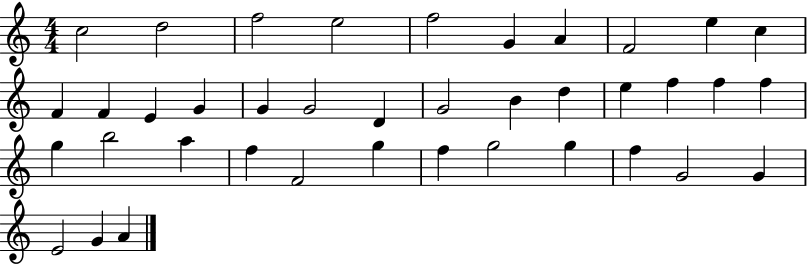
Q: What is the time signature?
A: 4/4